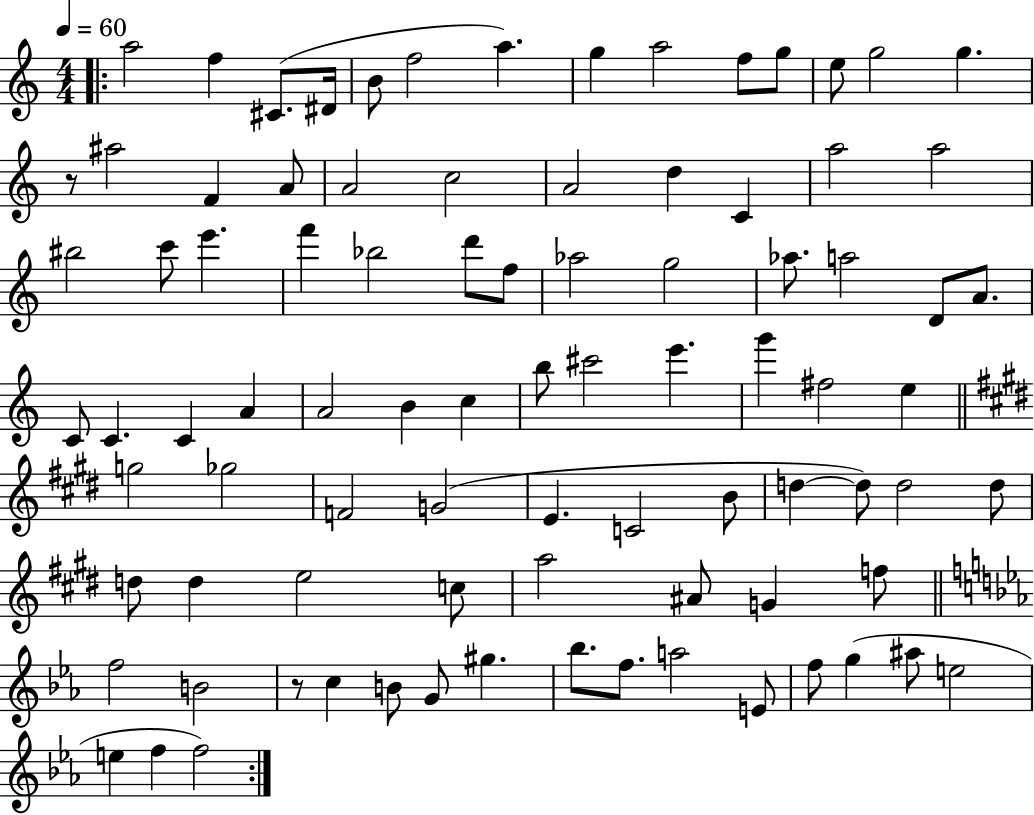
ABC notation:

X:1
T:
M:4/4
L:1/8
Q:1/4=60
K:C
|: a4 f2 (^C3/2 ^D/2 | B f4 a3) | g2 a4 f g | e g4 g3 |
z ^a4 F2 =A | A4 c4 | A4 d2 C2 | a4 a4 |
^b4 c' e'3 | f'2 _b4 d' f | _a4 g4 | _a3/2 =a4 D =A3/2 |
C C3 C2 A2 | A4 B2 c2 | b ^c'4 e'3 | g'2 ^f4 e2 ||
K:E
=g4 _g4 | =F4 (=G4 | E3 =C4 B | =d2- =d) =d4 =d |
=d =d2 e4 =c | a4 ^A =G2 =f ||
K:Eb
f4 =B4 | z c2 =B G ^g3 | b3/2 f3/2 =a4 =E | f (g2 ^a =e4 |
=e2 f2 f4) :|